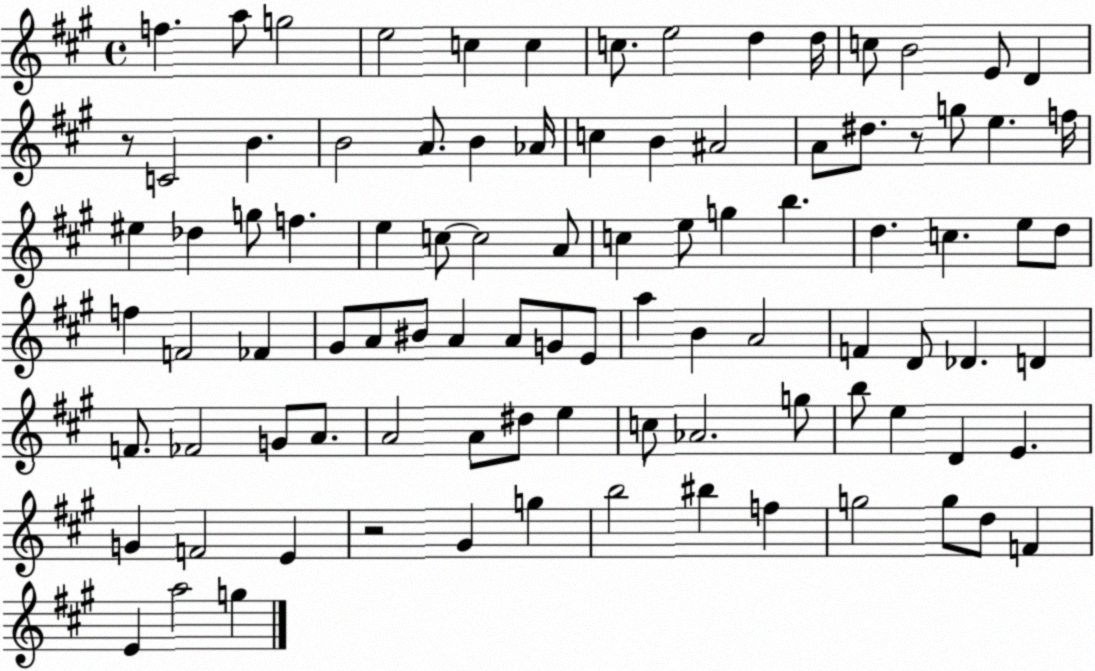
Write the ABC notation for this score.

X:1
T:
M:C
L:1/8
K:A
=f3 a =g4 | e4 =c2 =c2 | =c3/2 e4 d2 d/2 | =c B4 E D2 |
z =C4 B3 | B4 A3/2 B2 _A/2 | =c2 B2 ^A4 | A ^d3/2 z =g e3 =f/2 |
^e2 _d2 =g =f3 | e2 =c- =c4 A | =c2 e =g2 b3 | d3 =c3 e d |
=f2 =F4 _F2 | G A ^B A2 A =G E | a2 B2 A4 | =F2 D _D3 =D2 |
=F3/2 _F4 =G A3/2 | A4 A ^d e2 | =c _A6 =g | b e2 D2 E3 |
=G2 =F4 E2 | z4 G2 =g2 | b4 ^b2 =f2 | =g4 =g d =F2 |
E2 a4 =g2 |]